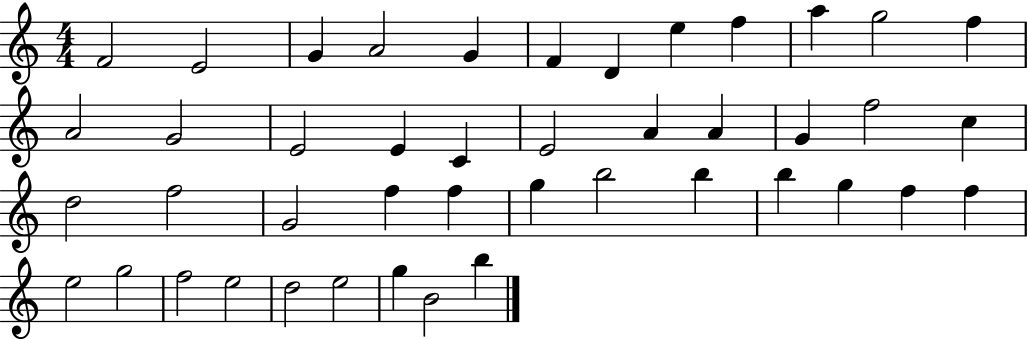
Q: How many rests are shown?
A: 0